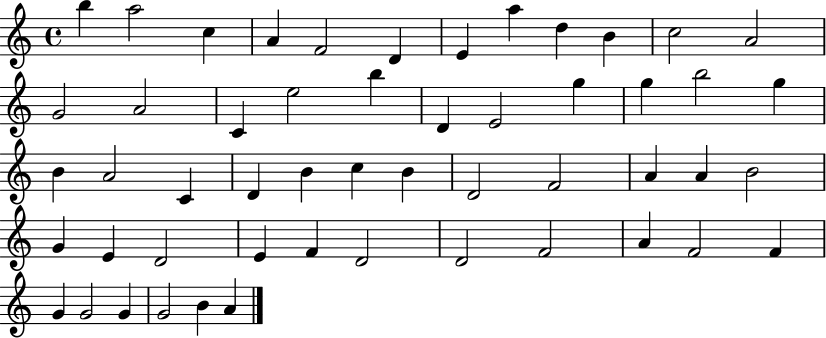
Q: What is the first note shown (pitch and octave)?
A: B5